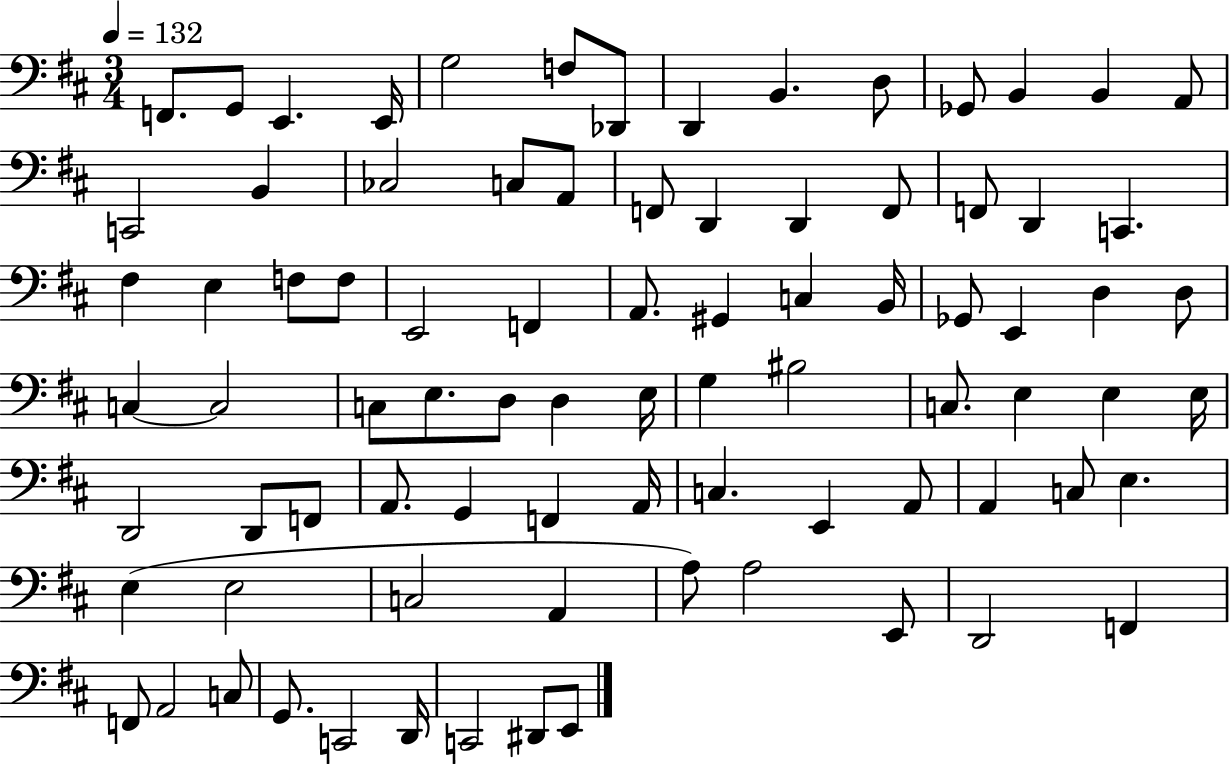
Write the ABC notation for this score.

X:1
T:
M:3/4
L:1/8
Q:1/4=132
K:D clef=bass
=F,,3/2 G,, E,,3 E,,/2 | G,4 =F, _D,, | D,,2 B,,3 D, | _G,, B,,2 B,,2 A,, |
=C,,4 B,,2 | _C,4 =C, A,, | =F,, D,,2 D,,2 =F,, | =F,, D,,2 =C,,3 |
F,2 E,2 =F, =F, | E,,4 =F,,2 | A,,3/2 ^G,,2 =C,2 B,,/2 | _G,, E,,2 D,2 D, |
=C,2- =C,4 | =C, E,3/2 D, D,2 E,/2 | G,2 ^B,4 | =C,3/2 E,2 E,2 E,/2 |
D,,4 D,, =F,, | A,,3/2 G,,2 =F,,2 A,,/2 | =C,3 E,,2 A,, | A,,2 =C, E,3 |
(E,2 E,4 | =C,4 A,,2 | A,) A,4 E,, | D,,4 =F,,2 |
=F,, A,,4 =C, | G,,3/2 =C,,4 D,,/2 | =C,,4 ^D,, E,, |]